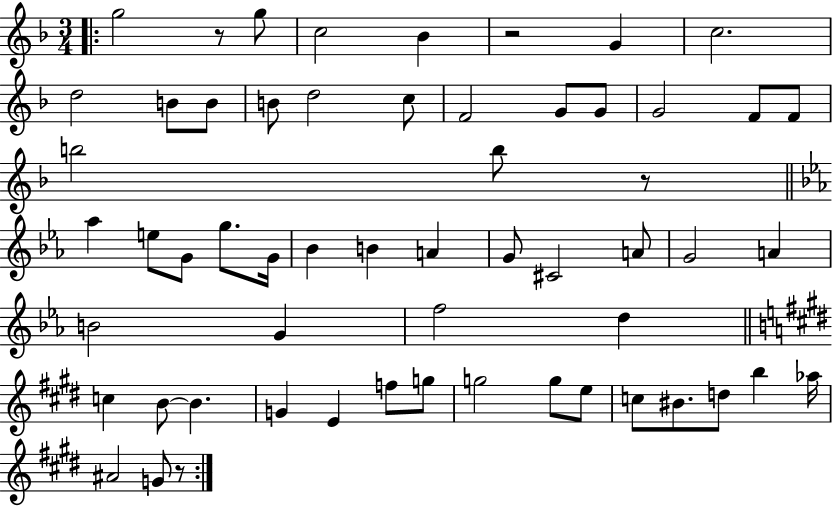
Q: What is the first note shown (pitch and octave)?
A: G5